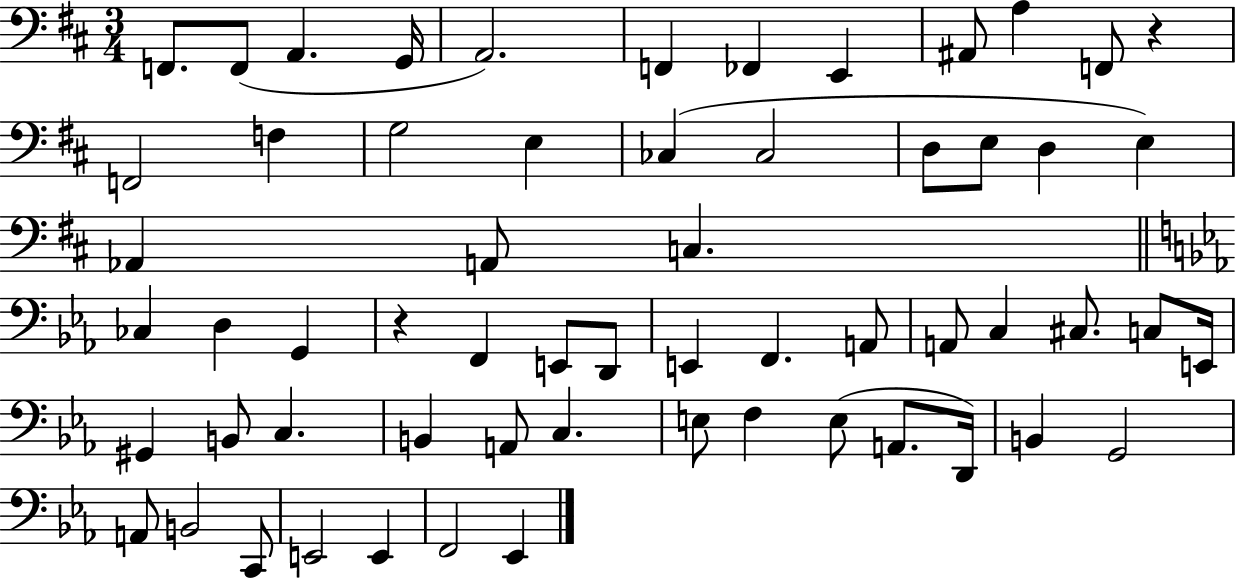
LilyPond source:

{
  \clef bass
  \numericTimeSignature
  \time 3/4
  \key d \major
  f,8. f,8( a,4. g,16 | a,2.) | f,4 fes,4 e,4 | ais,8 a4 f,8 r4 | \break f,2 f4 | g2 e4 | ces4( ces2 | d8 e8 d4 e4) | \break aes,4 a,8 c4. | \bar "||" \break \key ees \major ces4 d4 g,4 | r4 f,4 e,8 d,8 | e,4 f,4. a,8 | a,8 c4 cis8. c8 e,16 | \break gis,4 b,8 c4. | b,4 a,8 c4. | e8 f4 e8( a,8. d,16) | b,4 g,2 | \break a,8 b,2 c,8 | e,2 e,4 | f,2 ees,4 | \bar "|."
}